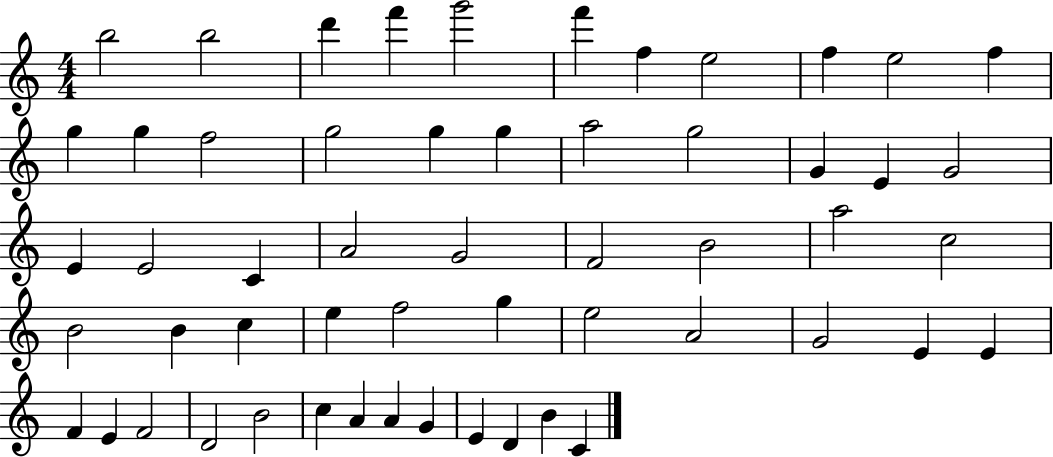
B5/h B5/h D6/q F6/q G6/h F6/q F5/q E5/h F5/q E5/h F5/q G5/q G5/q F5/h G5/h G5/q G5/q A5/h G5/h G4/q E4/q G4/h E4/q E4/h C4/q A4/h G4/h F4/h B4/h A5/h C5/h B4/h B4/q C5/q E5/q F5/h G5/q E5/h A4/h G4/h E4/q E4/q F4/q E4/q F4/h D4/h B4/h C5/q A4/q A4/q G4/q E4/q D4/q B4/q C4/q